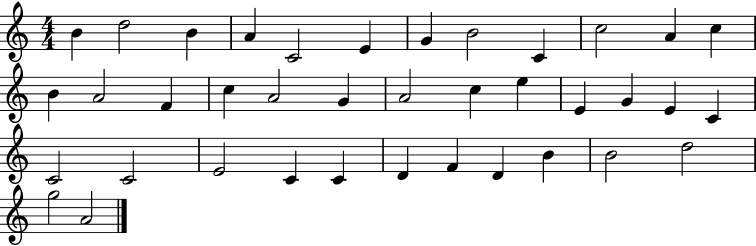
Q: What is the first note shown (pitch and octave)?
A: B4